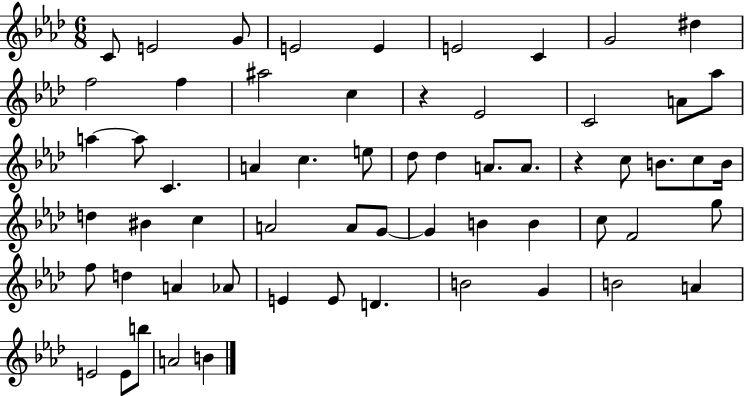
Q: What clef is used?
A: treble